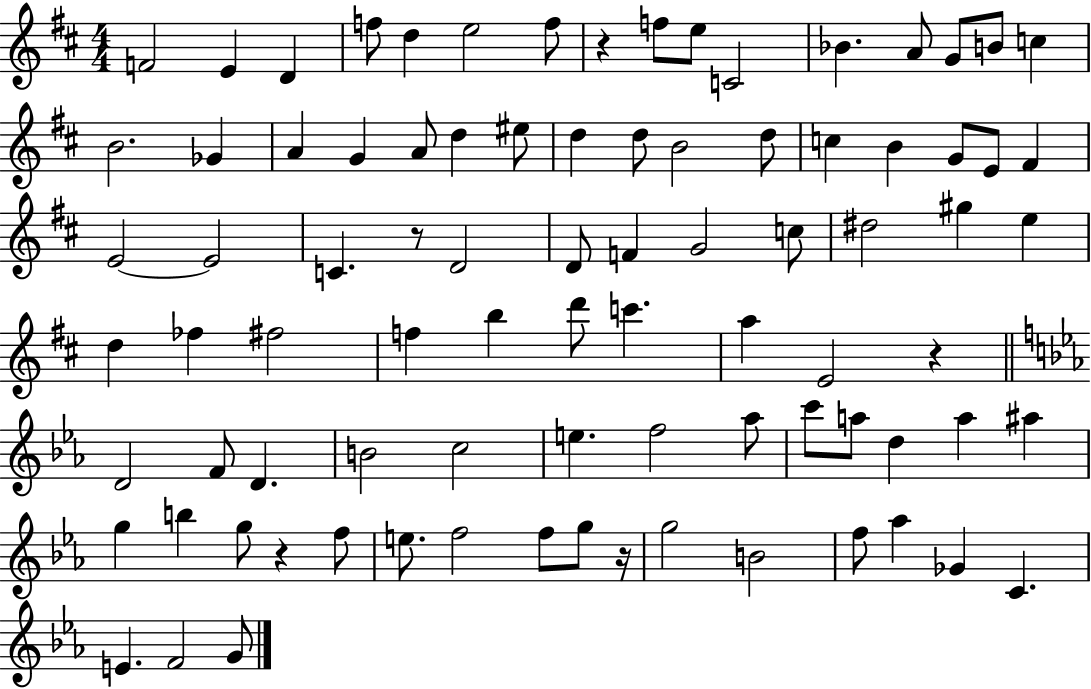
F4/h E4/q D4/q F5/e D5/q E5/h F5/e R/q F5/e E5/e C4/h Bb4/q. A4/e G4/e B4/e C5/q B4/h. Gb4/q A4/q G4/q A4/e D5/q E#5/e D5/q D5/e B4/h D5/e C5/q B4/q G4/e E4/e F#4/q E4/h E4/h C4/q. R/e D4/h D4/e F4/q G4/h C5/e D#5/h G#5/q E5/q D5/q Fb5/q F#5/h F5/q B5/q D6/e C6/q. A5/q E4/h R/q D4/h F4/e D4/q. B4/h C5/h E5/q. F5/h Ab5/e C6/e A5/e D5/q A5/q A#5/q G5/q B5/q G5/e R/q F5/e E5/e. F5/h F5/e G5/e R/s G5/h B4/h F5/e Ab5/q Gb4/q C4/q. E4/q. F4/h G4/e